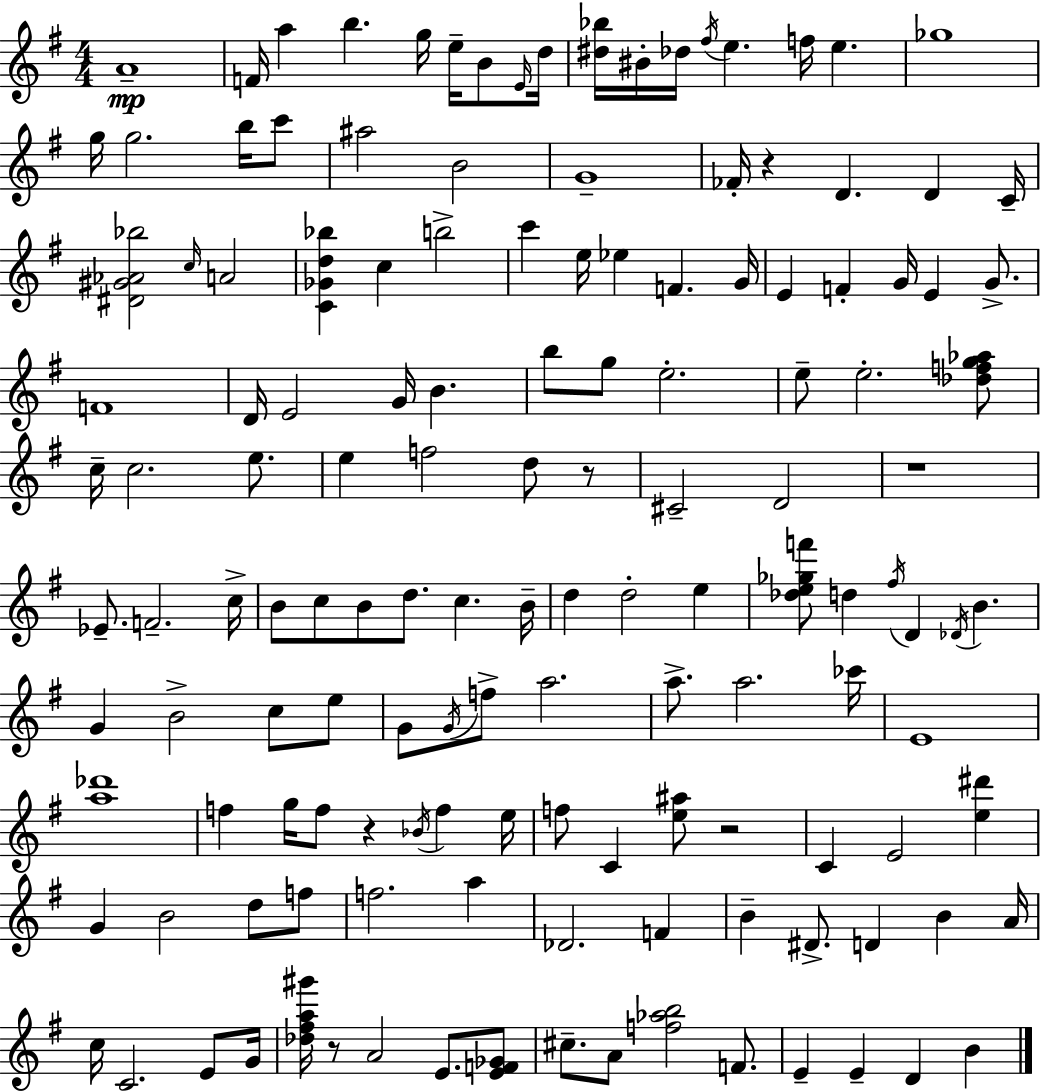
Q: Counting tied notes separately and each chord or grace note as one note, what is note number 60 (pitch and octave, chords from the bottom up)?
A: F5